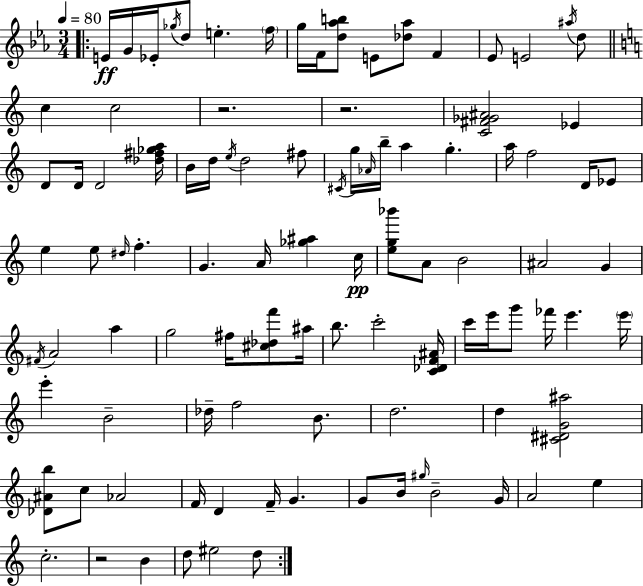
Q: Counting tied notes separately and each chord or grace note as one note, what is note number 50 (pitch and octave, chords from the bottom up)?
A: A4